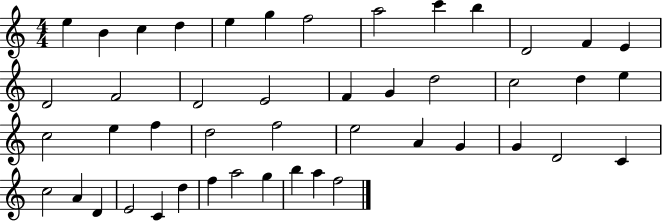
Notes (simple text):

E5/q B4/q C5/q D5/q E5/q G5/q F5/h A5/h C6/q B5/q D4/h F4/q E4/q D4/h F4/h D4/h E4/h F4/q G4/q D5/h C5/h D5/q E5/q C5/h E5/q F5/q D5/h F5/h E5/h A4/q G4/q G4/q D4/h C4/q C5/h A4/q D4/q E4/h C4/q D5/q F5/q A5/h G5/q B5/q A5/q F5/h